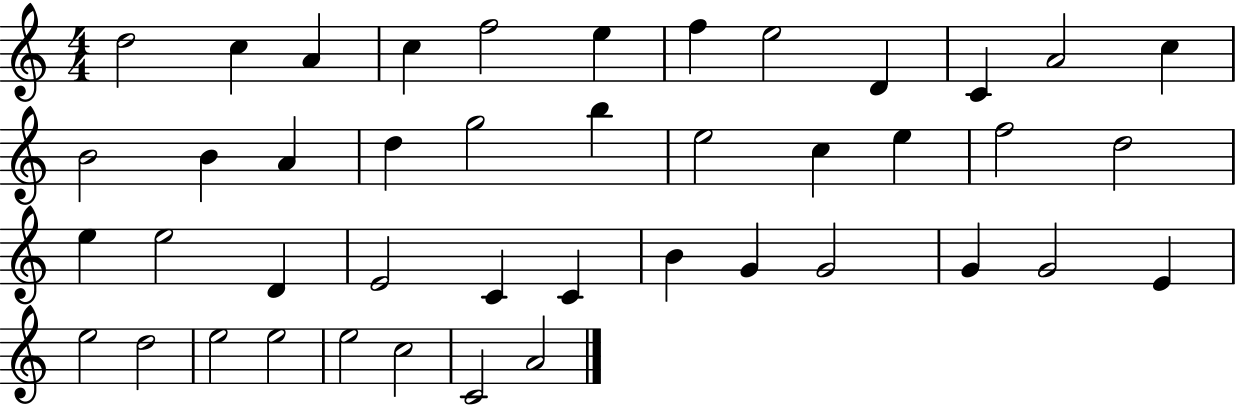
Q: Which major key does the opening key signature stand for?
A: C major